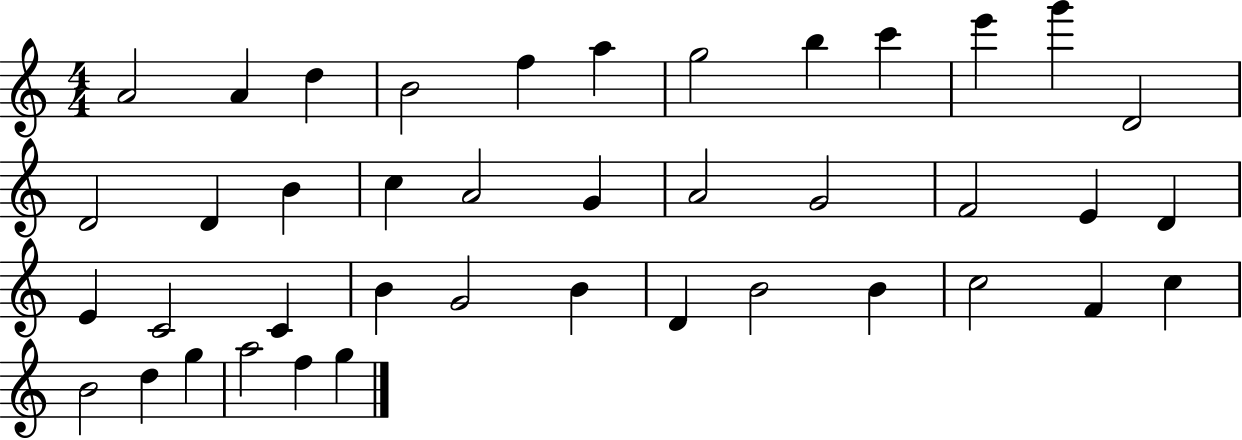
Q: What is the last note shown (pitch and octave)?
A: G5